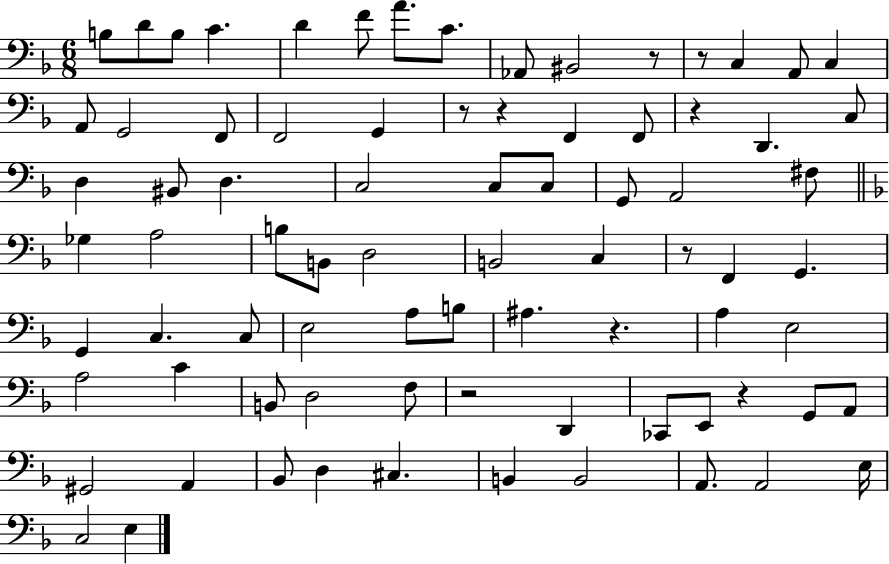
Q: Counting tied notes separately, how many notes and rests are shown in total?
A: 80